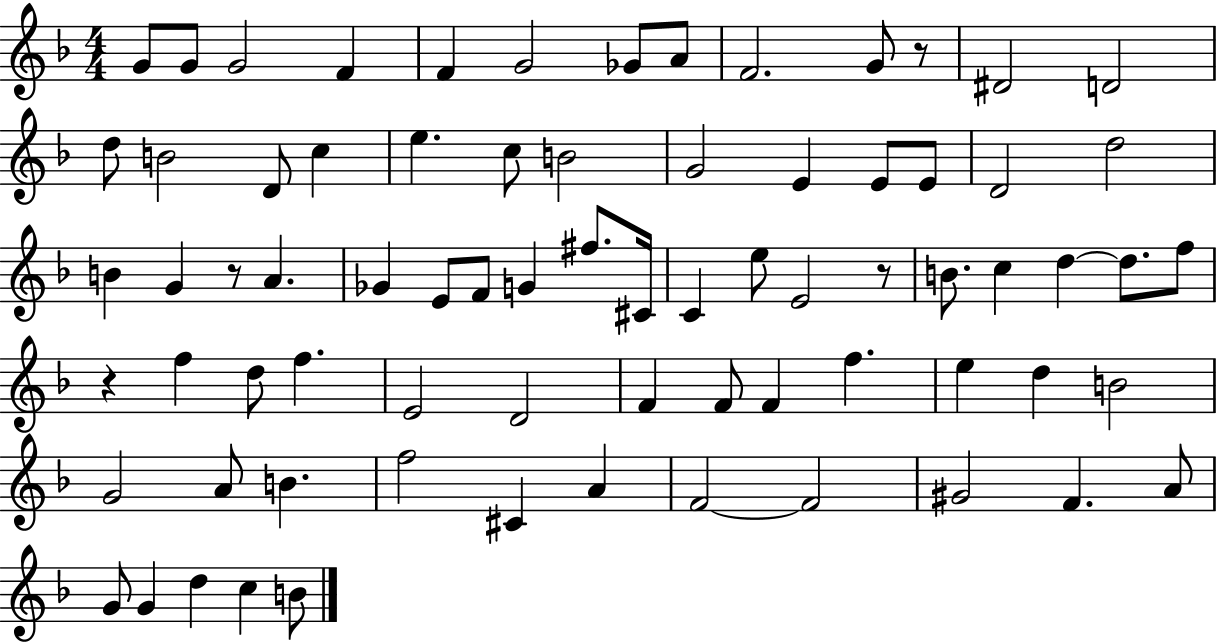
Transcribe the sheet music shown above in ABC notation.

X:1
T:
M:4/4
L:1/8
K:F
G G G4 F2 | F2 G4 _G A | F6 G z | ^D4 =D4 |
d =B4 D c2 | e3 c =B4 | G4 E2 E E | D4 d4 |
=B2 G2 z A3 | _G2 E F =G2 ^f3/2 ^C/2 | C2 e E4 z | =B3/2 c2 d2- d3/2 f |
z2 f2 d f3 | E4 D4 | F2 F F2 f3 | e2 d2 =B4 |
G4 A =B3 | f4 ^C2 A2 | F4- F4 | ^G4 F3 A |
G G2 d2 c2 =B |]